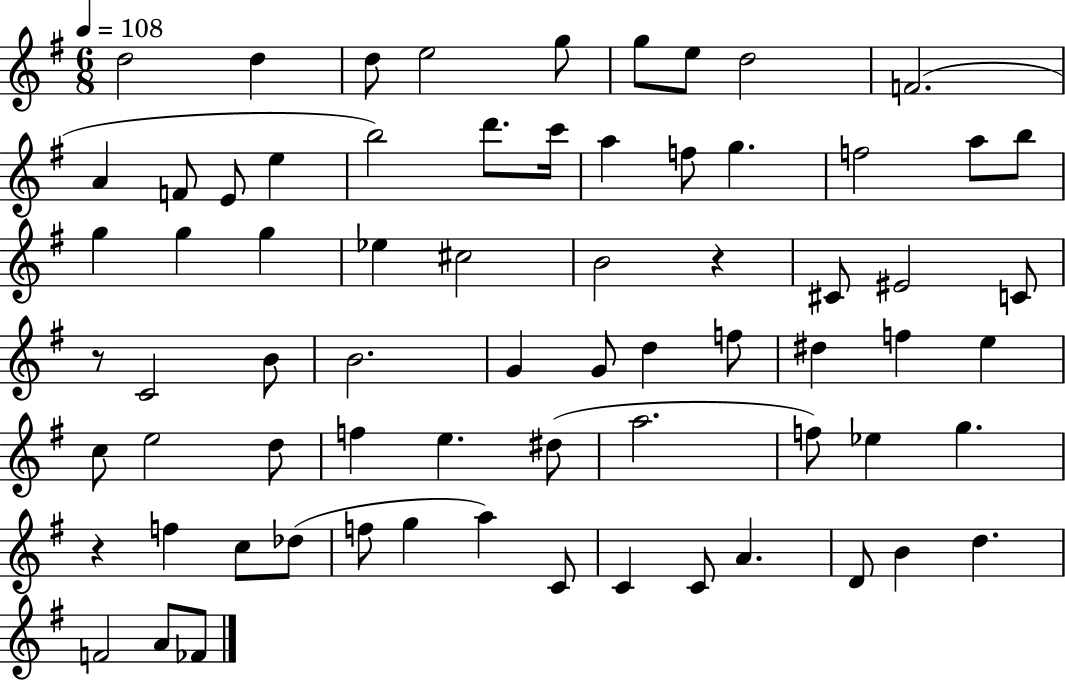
X:1
T:
M:6/8
L:1/8
Q:1/4=108
K:G
d4 d2 | d e4 g | g e d4 | (=F6 |
A2 =F E e2 | b4) d'3/2 c'/2 | a2 =f g3 | =f4 a b |
g2 g2 g2 | _e2 ^c4 | B4 z2 | ^C ^E4 =C |
z C4 B | B6 | G2 G d2 =f | ^d2 =f2 e2 |
c e4 d | =f2 e3 (^d | a6 | =f) _e2 g3 |
z2 =f2 c (_d | =f g2 a2) C | C2 C A3 | D B2 d3 |
=F4 A _F |]